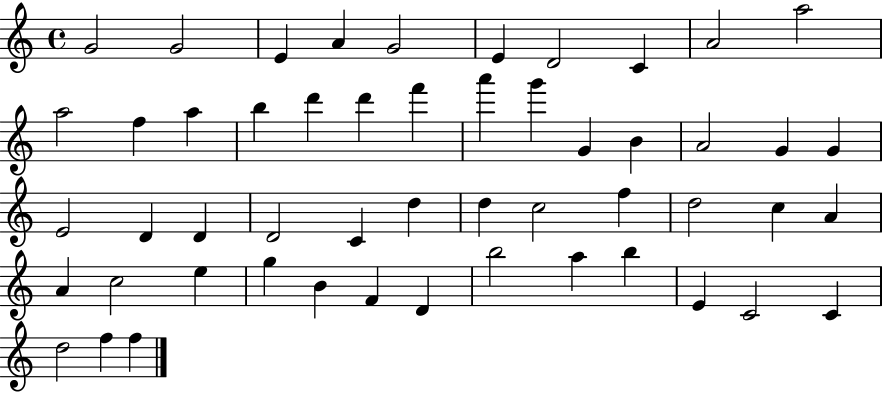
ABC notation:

X:1
T:
M:C
L:1/8
K:C
G4 G4 | E2 A2 G4 | E2 D4 C2 | A4 a4 |
a4 f2 a2 | b2 d'2 d'2 f'2 | a'2 g'2 G2 B2 | A4 G2 G2 |
E4 D2 D2 | D4 C2 d2 | d2 c4 f2 | d4 c2 A2 |
A2 c4 e2 | g2 B2 F2 D2 | b4 a2 b2 | E2 C4 C2 |
d4 f2 f2 |]